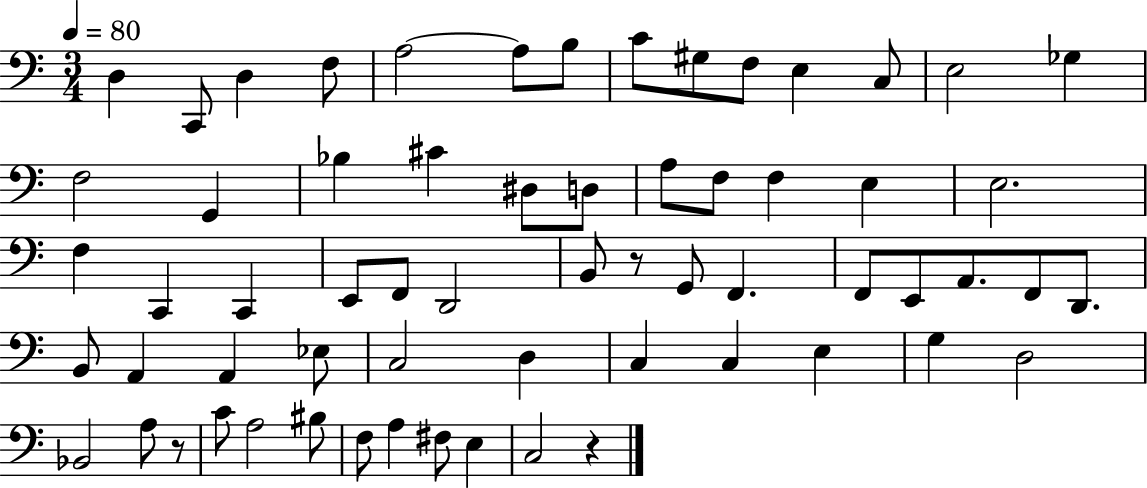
X:1
T:
M:3/4
L:1/8
Q:1/4=80
K:C clef=bass
D,2 C,, D,2 F, | A,4- A, B, | C ^G, F, E,2 C, | E,4 _G,2 |
F,4 G,,2 | _B,2 ^C2 ^D, =D, | A, F, F,2 E,2 | E,6 |
F,2 C,,2 C,,2 | E,, F,, D,,4 | B,, z G,, F,,3 | F,, E,, A,,3/2 F,, D,,3/2 |
B,, A,,2 A,,2 _E, | C,4 D,2 | C,2 C,2 E,2 | G,2 D,4 |
_B,,4 A, z | C A,4 ^B, | F, A,2 ^F, E,2 | C,4 z2 |]